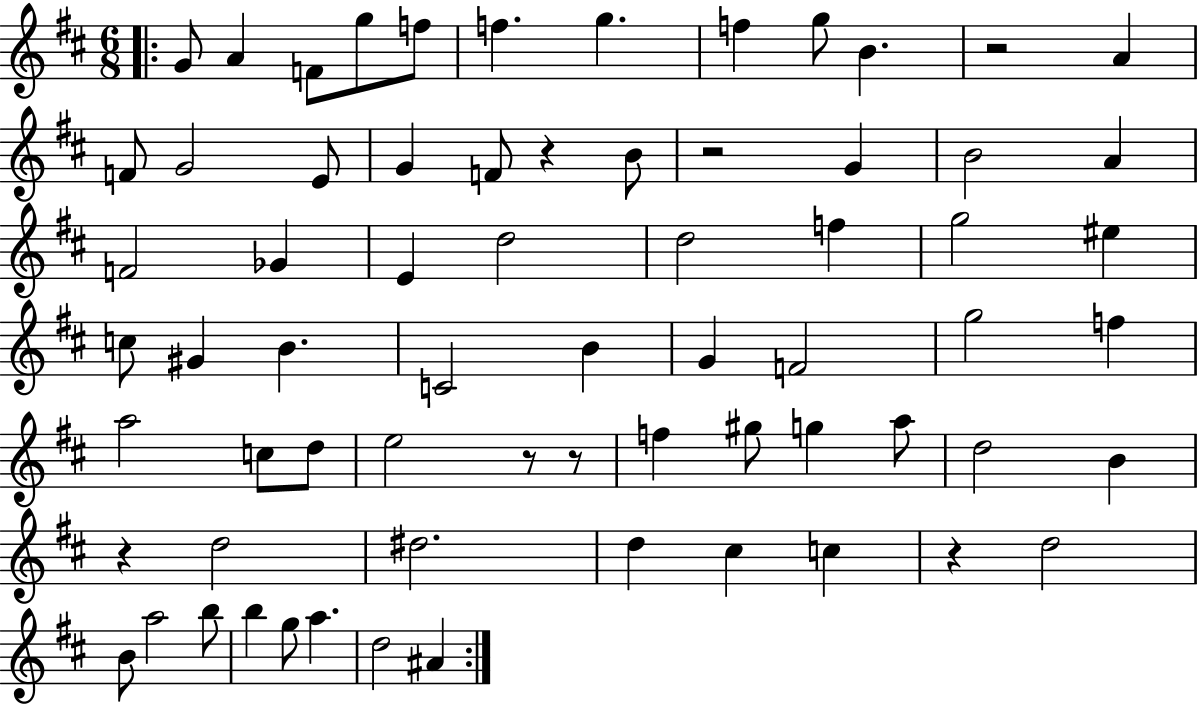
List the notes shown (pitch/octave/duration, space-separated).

G4/e A4/q F4/e G5/e F5/e F5/q. G5/q. F5/q G5/e B4/q. R/h A4/q F4/e G4/h E4/e G4/q F4/e R/q B4/e R/h G4/q B4/h A4/q F4/h Gb4/q E4/q D5/h D5/h F5/q G5/h E#5/q C5/e G#4/q B4/q. C4/h B4/q G4/q F4/h G5/h F5/q A5/h C5/e D5/e E5/h R/e R/e F5/q G#5/e G5/q A5/e D5/h B4/q R/q D5/h D#5/h. D5/q C#5/q C5/q R/q D5/h B4/e A5/h B5/e B5/q G5/e A5/q. D5/h A#4/q